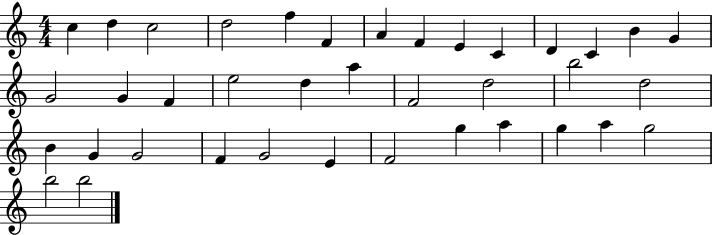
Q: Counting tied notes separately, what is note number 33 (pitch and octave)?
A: A5